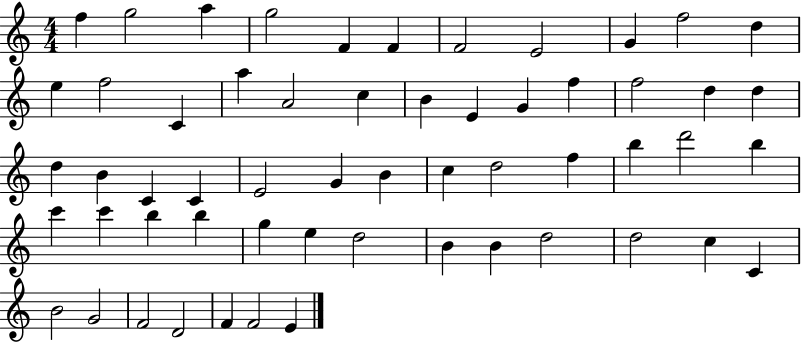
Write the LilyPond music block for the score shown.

{
  \clef treble
  \numericTimeSignature
  \time 4/4
  \key c \major
  f''4 g''2 a''4 | g''2 f'4 f'4 | f'2 e'2 | g'4 f''2 d''4 | \break e''4 f''2 c'4 | a''4 a'2 c''4 | b'4 e'4 g'4 f''4 | f''2 d''4 d''4 | \break d''4 b'4 c'4 c'4 | e'2 g'4 b'4 | c''4 d''2 f''4 | b''4 d'''2 b''4 | \break c'''4 c'''4 b''4 b''4 | g''4 e''4 d''2 | b'4 b'4 d''2 | d''2 c''4 c'4 | \break b'2 g'2 | f'2 d'2 | f'4 f'2 e'4 | \bar "|."
}